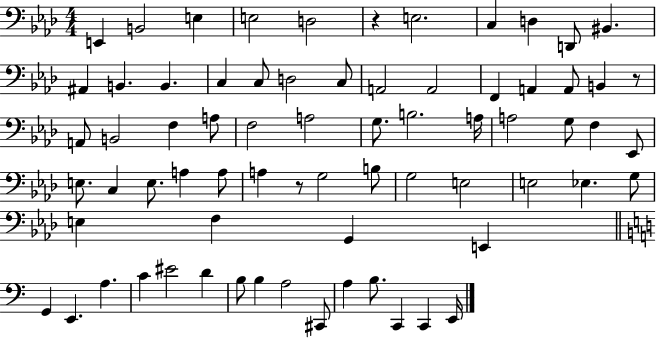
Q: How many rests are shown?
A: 3